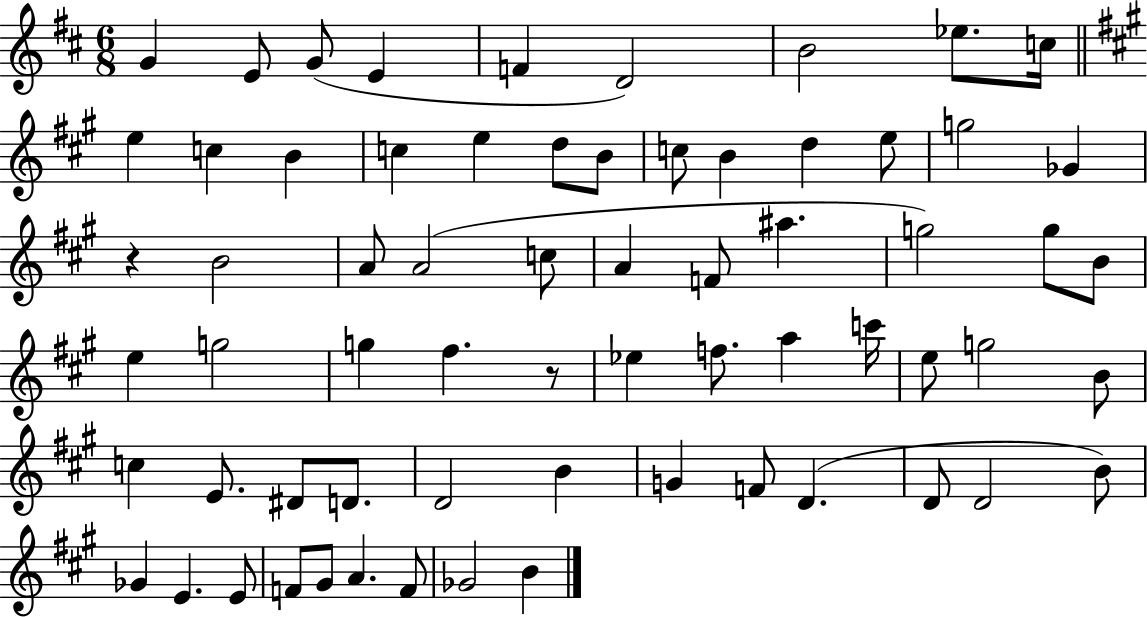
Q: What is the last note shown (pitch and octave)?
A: B4